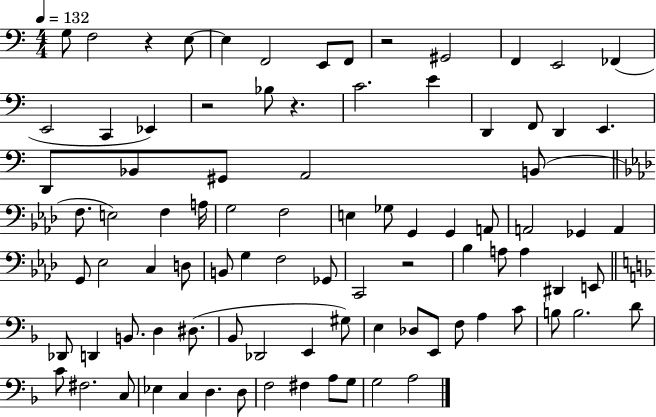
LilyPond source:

{
  \clef bass
  \numericTimeSignature
  \time 4/4
  \key c \major
  \tempo 4 = 132
  g8 f2 r4 e8~ | e4 f,2 e,8 f,8 | r2 gis,2 | f,4 e,2 fes,4( | \break e,2 c,4 ees,4) | r2 bes8 r4. | c'2. e'4 | d,4 f,8 d,4 e,4. | \break d,8 bes,8 gis,8 a,2 b,8( | \bar "||" \break \key aes \major f8. e2) f4 a16 | g2 f2 | e4 ges8 g,4 g,4 a,8 | a,2 ges,4 a,4 | \break g,8 ees2 c4 d8 | b,8 g4 f2 ges,8 | c,2 r2 | bes4 a8 a4 dis,4 e,8 | \break \bar "||" \break \key d \minor des,8 d,4 b,8. d4 dis8.( | bes,8 des,2 e,4 gis8) | e4 des8 e,8 f8 a4 c'8 | b8 b2. d'8 | \break c'8 fis2. c8 | ees4 c4 d4. d8 | f2 fis4 a8 g8 | g2 a2 | \break \bar "|."
}